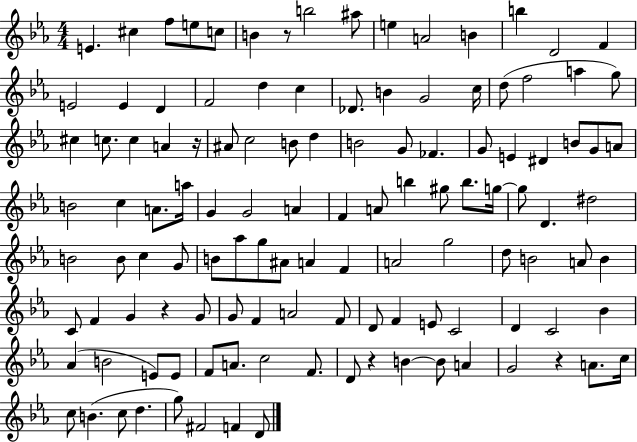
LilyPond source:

{
  \clef treble
  \numericTimeSignature
  \time 4/4
  \key ees \major
  e'4. cis''4 f''8 e''8 c''8 | b'4 r8 b''2 ais''8 | e''4 a'2 b'4 | b''4 d'2 f'4 | \break e'2 e'4 d'4 | f'2 d''4 c''4 | des'8. b'4 g'2 c''16 | d''8( f''2 a''4 g''8) | \break cis''4 c''8. c''4 a'4 r16 | ais'8 c''2 b'8 d''4 | b'2 g'8 fes'4. | g'8 e'4 dis'4 b'8 g'8 a'8 | \break b'2 c''4 a'8. a''16 | g'4 g'2 a'4 | f'4 a'8 b''4 gis''8 b''8. g''16~ | g''8 d'4. dis''2 | \break b'2 b'8 c''4 g'8 | b'8 aes''8 g''8 ais'8 a'4 f'4 | a'2 g''2 | d''8 b'2 a'8 b'4 | \break c'8 f'4 g'4 r4 g'8 | g'8 f'4 a'2 f'8 | d'8 f'4 e'8 c'2 | d'4 c'2 bes'4 | \break aes'4( b'2 e'8) e'8 | f'8 a'8. c''2 f'8. | d'8 r4 b'4~ b'8 a'4 | g'2 r4 a'8. c''16 | \break c''8 b'4.( c''8 d''4. | g''8) fis'2 f'4 d'8 | \bar "|."
}